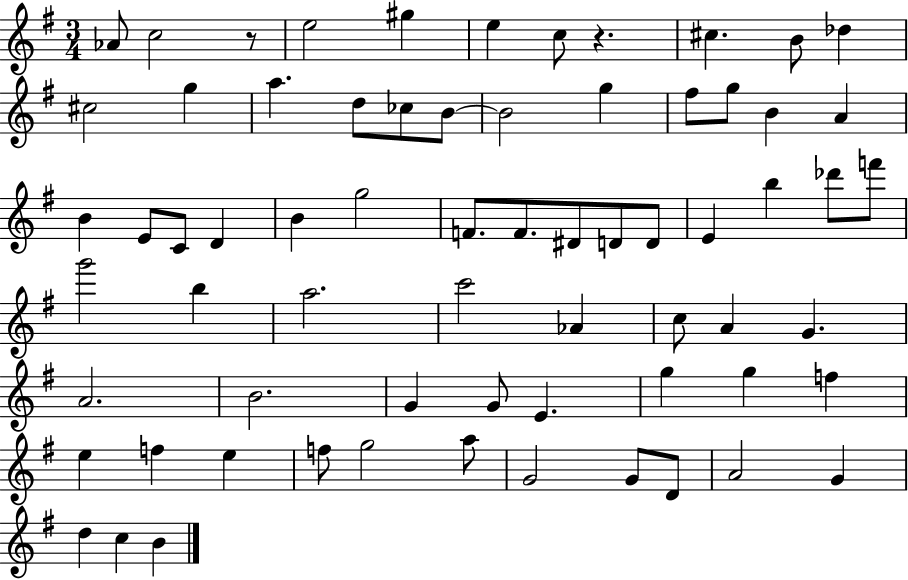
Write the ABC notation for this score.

X:1
T:
M:3/4
L:1/8
K:G
_A c4 z | e4 ^g2 | e2 c z3 | ^c3 B _d2 |
^c4 g2 | a3 d _c B- | B4 g2 | f g B2 A2 |
B2 E C D2 | B2 g4 | =F3/2 =F3/2 ^D =D =D | E2 b2 _d' =f' |
g'4 b2 | a6 | c'4 _A2 | c A2 G3 |
A6 | B6 | G2 G E3 | g2 g2 =f2 |
e2 =f2 e2 | =f g4 a | G4 G D | A4 G2 |
d2 c2 B2 |]